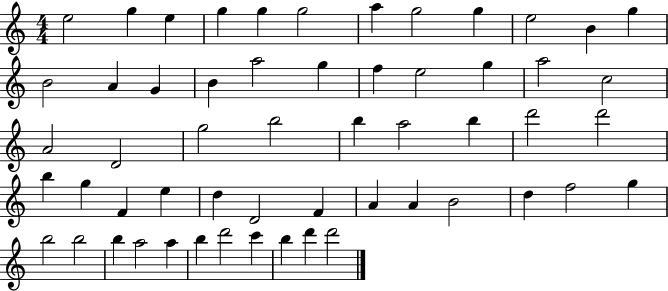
E5/h G5/q E5/q G5/q G5/q G5/h A5/q G5/h G5/q E5/h B4/q G5/q B4/h A4/q G4/q B4/q A5/h G5/q F5/q E5/h G5/q A5/h C5/h A4/h D4/h G5/h B5/h B5/q A5/h B5/q D6/h D6/h B5/q G5/q F4/q E5/q D5/q D4/h F4/q A4/q A4/q B4/h D5/q F5/h G5/q B5/h B5/h B5/q A5/h A5/q B5/q D6/h C6/q B5/q D6/q D6/h